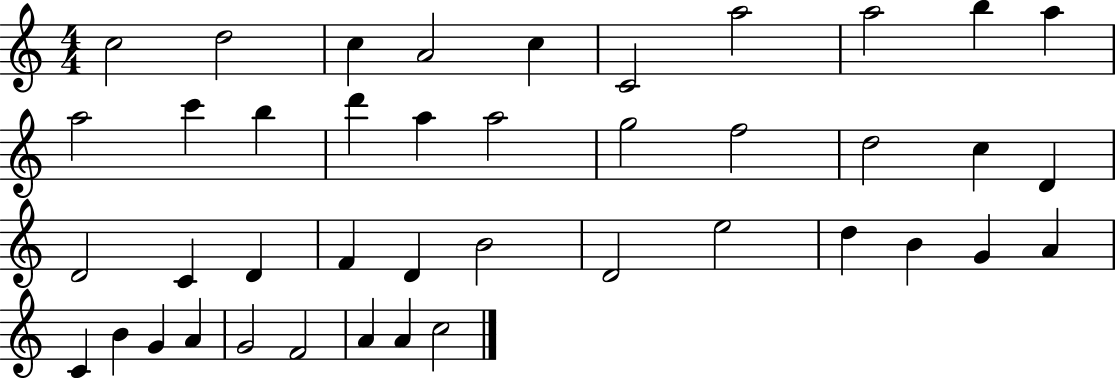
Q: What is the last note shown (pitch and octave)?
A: C5